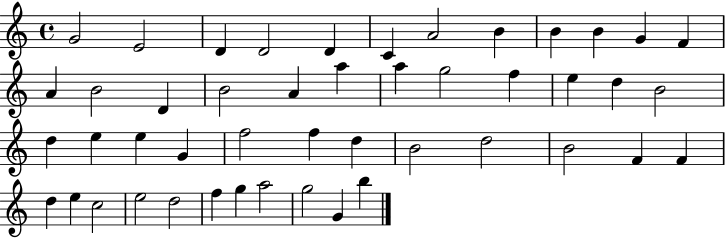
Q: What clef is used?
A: treble